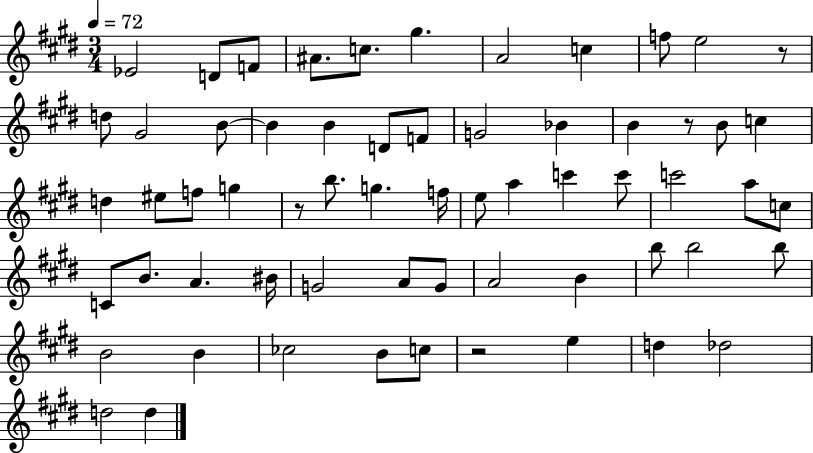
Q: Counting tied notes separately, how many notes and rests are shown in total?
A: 62